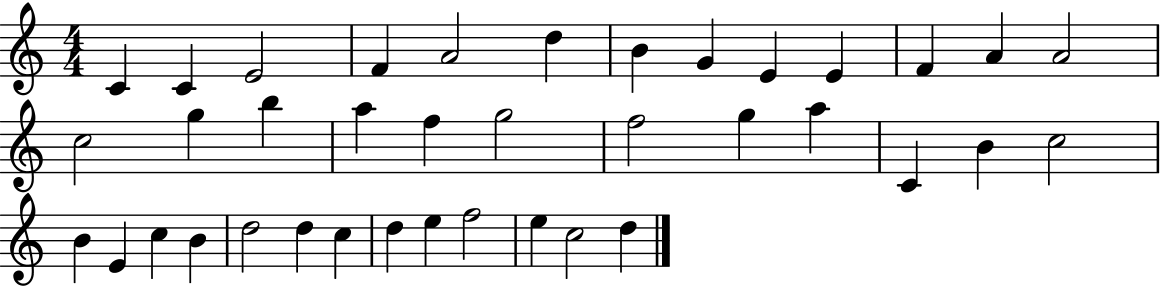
X:1
T:
M:4/4
L:1/8
K:C
C2 C2 E4 | F2 A4 d2 | B2 G2 E2 E2 | F2 A2 A4 |
c4 g2 b2 | a2 f2 g4 | f4 g2 a2 | C2 B2 c4 |
B2 E2 c2 B2 | d4 d2 c2 | d2 e2 f4 | e2 c4 d2 |]